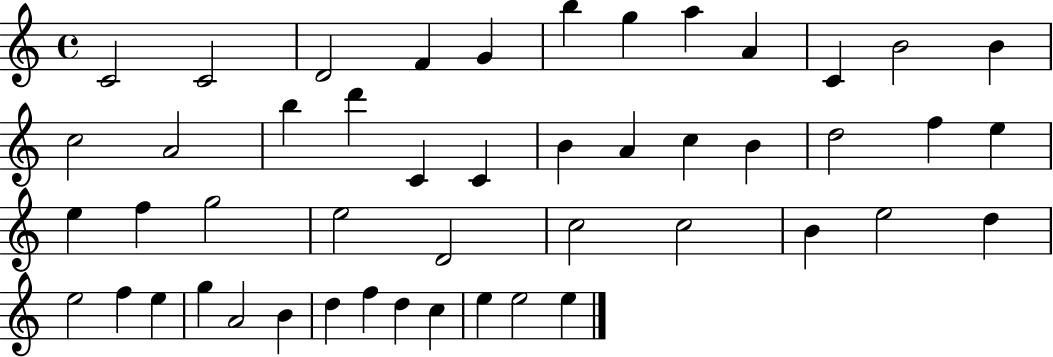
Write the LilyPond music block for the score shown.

{
  \clef treble
  \time 4/4
  \defaultTimeSignature
  \key c \major
  c'2 c'2 | d'2 f'4 g'4 | b''4 g''4 a''4 a'4 | c'4 b'2 b'4 | \break c''2 a'2 | b''4 d'''4 c'4 c'4 | b'4 a'4 c''4 b'4 | d''2 f''4 e''4 | \break e''4 f''4 g''2 | e''2 d'2 | c''2 c''2 | b'4 e''2 d''4 | \break e''2 f''4 e''4 | g''4 a'2 b'4 | d''4 f''4 d''4 c''4 | e''4 e''2 e''4 | \break \bar "|."
}